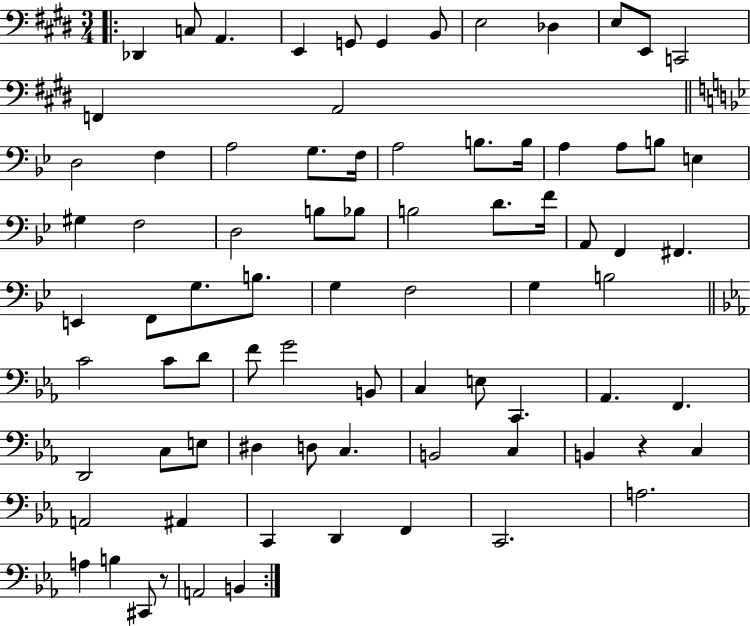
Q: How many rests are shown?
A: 2